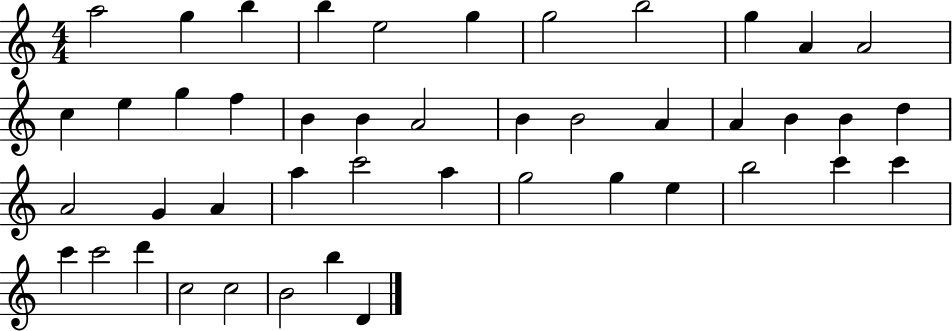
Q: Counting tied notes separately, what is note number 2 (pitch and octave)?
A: G5